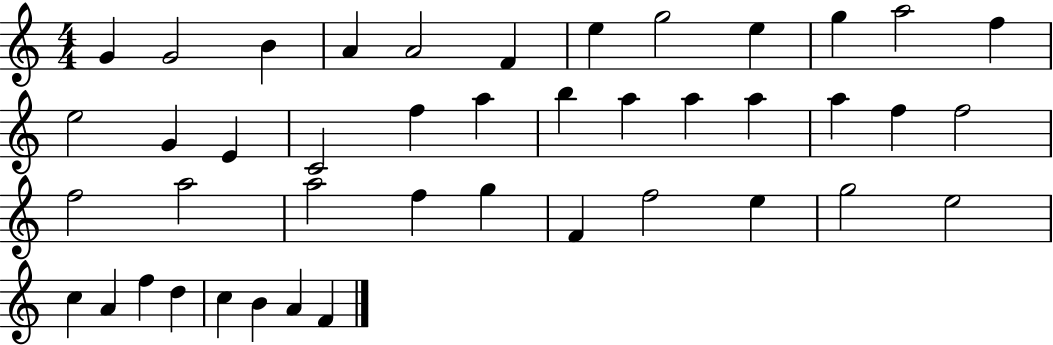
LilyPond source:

{
  \clef treble
  \numericTimeSignature
  \time 4/4
  \key c \major
  g'4 g'2 b'4 | a'4 a'2 f'4 | e''4 g''2 e''4 | g''4 a''2 f''4 | \break e''2 g'4 e'4 | c'2 f''4 a''4 | b''4 a''4 a''4 a''4 | a''4 f''4 f''2 | \break f''2 a''2 | a''2 f''4 g''4 | f'4 f''2 e''4 | g''2 e''2 | \break c''4 a'4 f''4 d''4 | c''4 b'4 a'4 f'4 | \bar "|."
}